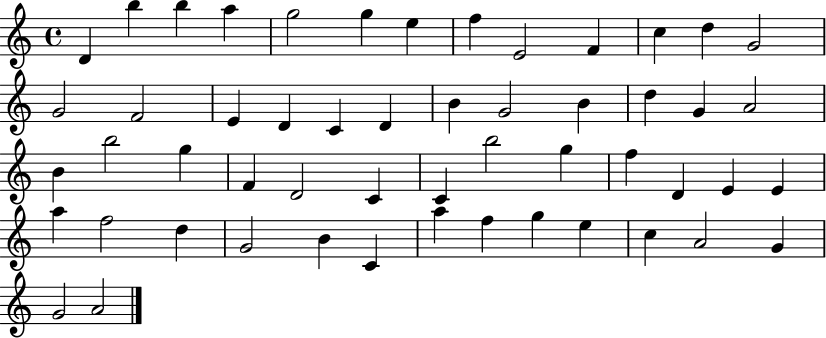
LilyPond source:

{
  \clef treble
  \time 4/4
  \defaultTimeSignature
  \key c \major
  d'4 b''4 b''4 a''4 | g''2 g''4 e''4 | f''4 e'2 f'4 | c''4 d''4 g'2 | \break g'2 f'2 | e'4 d'4 c'4 d'4 | b'4 g'2 b'4 | d''4 g'4 a'2 | \break b'4 b''2 g''4 | f'4 d'2 c'4 | c'4 b''2 g''4 | f''4 d'4 e'4 e'4 | \break a''4 f''2 d''4 | g'2 b'4 c'4 | a''4 f''4 g''4 e''4 | c''4 a'2 g'4 | \break g'2 a'2 | \bar "|."
}